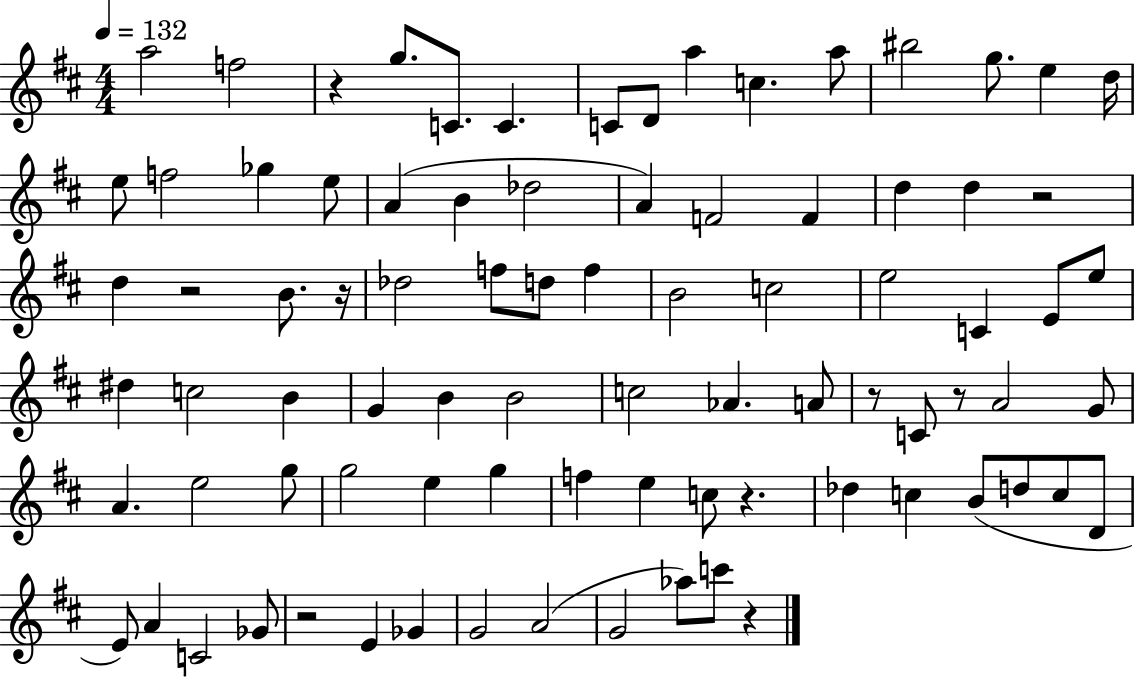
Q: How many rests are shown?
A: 9